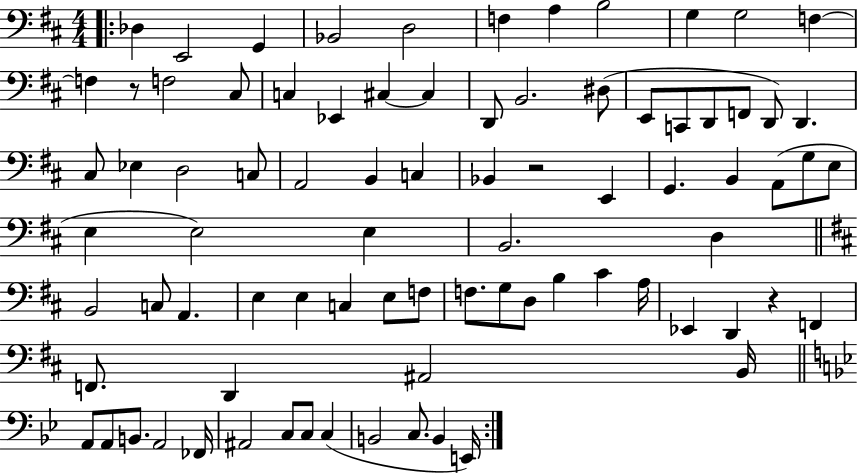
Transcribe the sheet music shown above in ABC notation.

X:1
T:
M:4/4
L:1/8
K:D clef=bass
|: _D,2 E,,4 G,,2 | _B,,4 D,4 | =F,2 A,2 B,4 | G,2 G,4 =F,2- |
=F,2 z =F,4 C, | =C,2 _E,,2 ^C,2- ^C,2 | D,, B,,6 (^D, | E,, =C,, D,, =F,, D,,) D,,3 |
C, _E,2 D,4 =C, | A,,4 B,,2 =C,2 | _B,,2 z4 E,,2 | G,,3 B,,2 (A,, G, E, |
E,2 E,4) E,2 | B,,6 D,2 ||
K:D clef=bass
B,,4 =C, A,,3 | E,2 E,2 =C,2 E, =F, | =F,3/2 G, D, B,2 C2 A,/2 | _E,,2 D,,2 z2 =F,,2 |
=F,,3/2 D,,2 ^A,,4 B,,/2 ||
K:Bb clef=bass
A,, A,, =B,,3/2 A,,4 _F,,/2 | ^A,,4 C, C, (C,2 | =B,,4 C,3/2 =B,,2 =E,,/2) :|